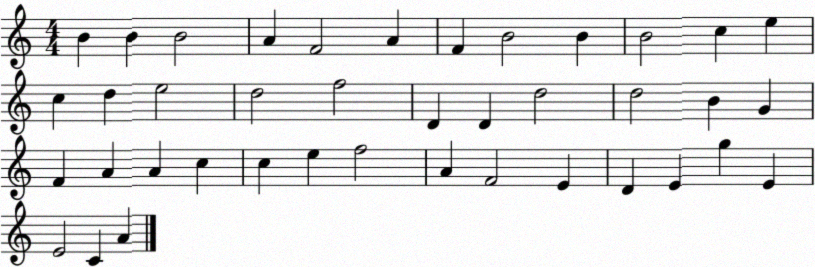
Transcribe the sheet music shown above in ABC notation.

X:1
T:
M:4/4
L:1/8
K:C
B2 B2 B4 | A2 F4 A2 | F2 B4 B2 | B4 c2 e2 |
c2 d2 e4 | d4 f4 | D2 D2 d4 | d4 B2 G2 |
F2 A2 A2 c2 | c2 e2 f4 | A2 F4 E2 | D2 E2 g2 E2 |
E4 C2 A2 |]